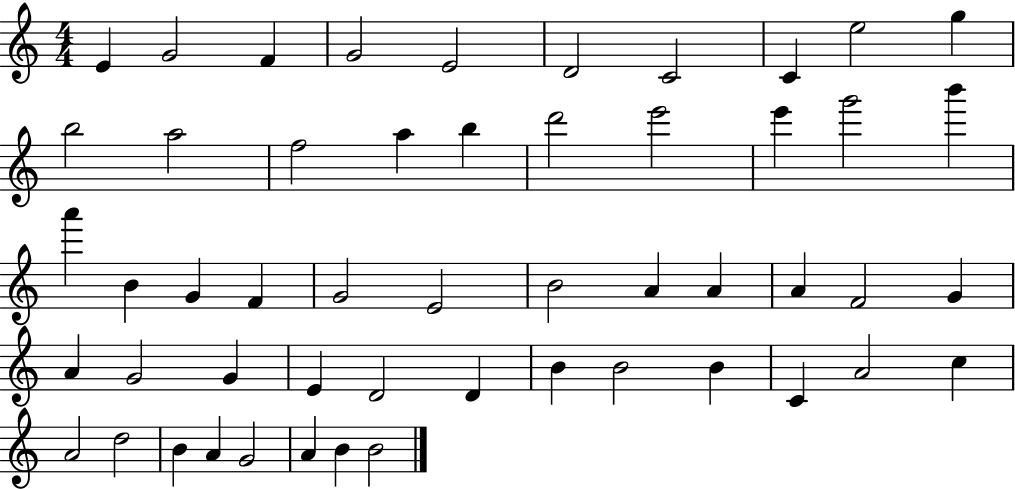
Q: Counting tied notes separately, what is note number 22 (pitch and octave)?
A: B4